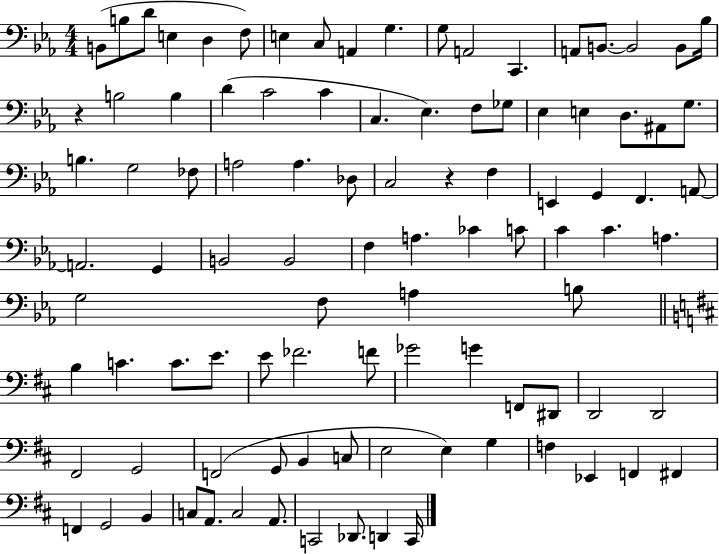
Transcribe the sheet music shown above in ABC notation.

X:1
T:
M:4/4
L:1/8
K:Eb clef=bass
(=B,, =B, D =E,2 D,2 F,) | =E,2 C, =A,,2 G,3 | G, =A,,4 C,,3 | =A,, =B,,3/2- =B,,4 =B,, _B,/2 |
z2 =B,4 =B,2 | (D2 C4 C2 | C,3 E,3) F, _G, | E,2 =E,2 D,3/2 ^A,, G,3/2 |
=B,3 G,4 _F, | =A,4 =A,3 _D, | C,4 z2 F,2 | =E,,2 G,,2 F,,3 =A,,- |
=A,,6 G,,2 | =B,,4 =B,,4 | F,2 =A,3 _C2 =C | C2 C3 =A,3 |
G,4 F, =A,2 =B, ||
K:D clef=bass
B,2 =C3 =C3/2 E3/2 | E _F6 =F | _G4 =G2 =F,, ^D,, | D,,4 D,,4 |
F,,4 G,,4 | (=F,,4 G,, B,,2 =C, | E,4 E,2) G,2 | =F,2 _E,,2 =F,,2 ^F,,2 |
=F,,2 G,,4 B,,2 | =C, A,,3/2 =C,4 A,,3/2 | =C,,4 _D,,3/2 =D,,2 =C,,/2 |]